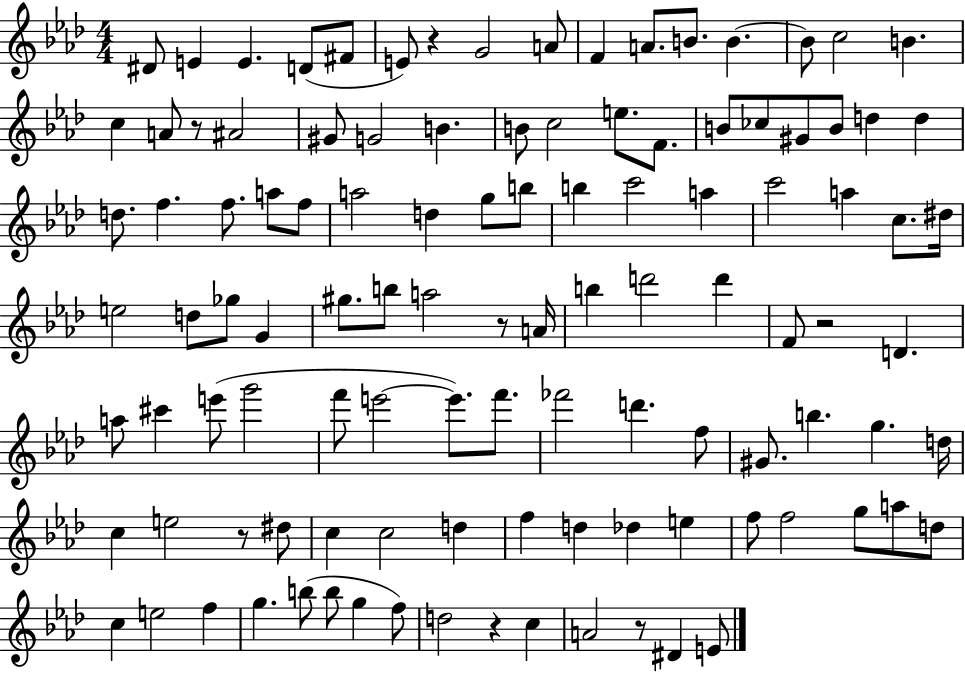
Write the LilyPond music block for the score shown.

{
  \clef treble
  \numericTimeSignature
  \time 4/4
  \key aes \major
  dis'8 e'4 e'4. d'8( fis'8 | e'8) r4 g'2 a'8 | f'4 a'8. b'8. b'4.~ | b'8 c''2 b'4. | \break c''4 a'8 r8 ais'2 | gis'8 g'2 b'4. | b'8 c''2 e''8. f'8. | b'8 ces''8 gis'8 b'8 d''4 d''4 | \break d''8. f''4. f''8. a''8 f''8 | a''2 d''4 g''8 b''8 | b''4 c'''2 a''4 | c'''2 a''4 c''8. dis''16 | \break e''2 d''8 ges''8 g'4 | gis''8. b''8 a''2 r8 a'16 | b''4 d'''2 d'''4 | f'8 r2 d'4. | \break a''8 cis'''4 e'''8( g'''2 | f'''8 e'''2~ e'''8.) f'''8. | fes'''2 d'''4. f''8 | gis'8. b''4. g''4. d''16 | \break c''4 e''2 r8 dis''8 | c''4 c''2 d''4 | f''4 d''4 des''4 e''4 | f''8 f''2 g''8 a''8 d''8 | \break c''4 e''2 f''4 | g''4. b''8( b''8 g''4 f''8) | d''2 r4 c''4 | a'2 r8 dis'4 e'8 | \break \bar "|."
}